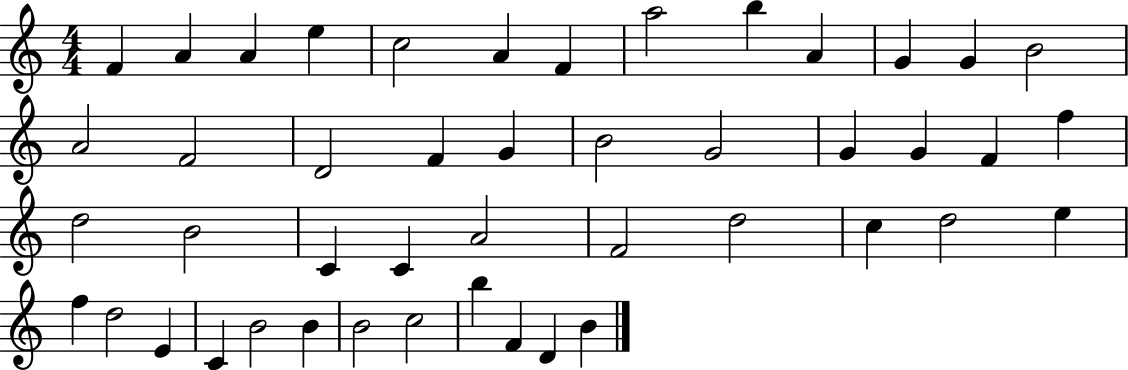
X:1
T:
M:4/4
L:1/8
K:C
F2 A2 A2 e2 | c4 A2 F2 | a4 b2 A2 | G2 G2 B4 |
A4 F4 | D4 F2 G2 | B4 G4 | G2 G2 F2 f2 |
d4 B4 | C2 C2 A4 | F4 d4 | c2 d4 e2 |
f2 d4 E2 | C2 B4 B2 | B4 c4 | b2 F2 D2 B2 |]